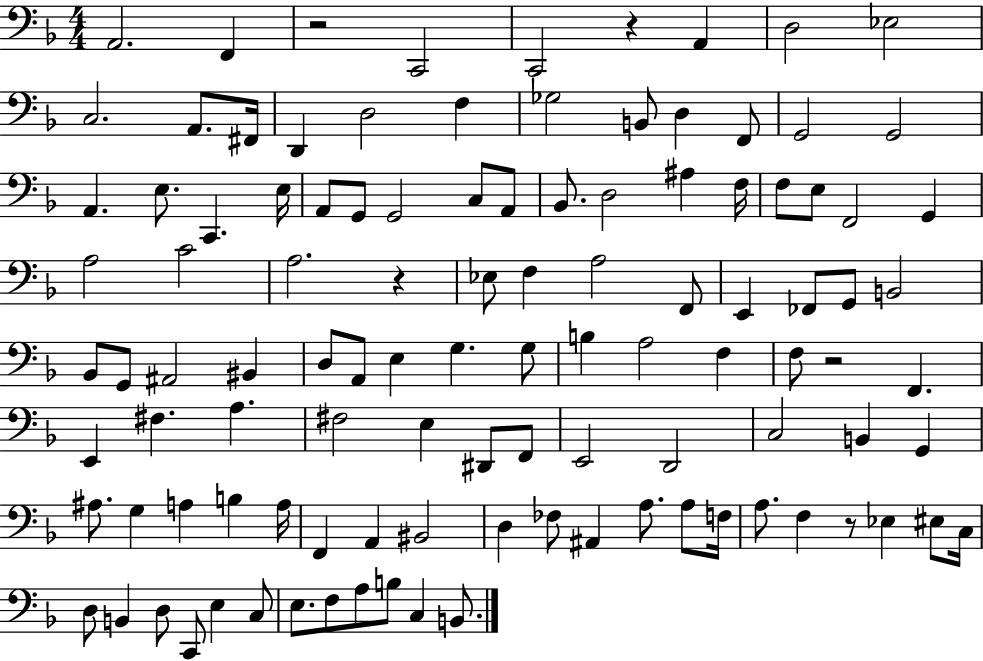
X:1
T:
M:4/4
L:1/8
K:F clef=bass
A,,6 F,,2 | z4 C,,4 | C,,4 z2 A,,2 | D,4 _E,4 |
C,6 A,,3/2 ^F,,/2 | D,,2 D,4 F,2 | _G,4 =B,, D,2 F,, | G,,4 G,,4 |
A,,3 E,3/2 C,,3 E,/2 | A,, G,, G,,4 C, A,, | B,,3/2 D,4 ^A,2 F,/2 | F, E, F,,4 G,,2 |
A,4 C4 | A,6 z2 | _E, F,2 A,4 F,, | E,,2 _F,, G,, =B,,4 |
B,, G,, ^A,,4 ^B,,2 | D, A,, E,2 G,3 G, | =B,2 A,4 F,2 | F, z4 F,,3 |
E,,2 ^F,3 A,3 | ^F,4 E,2 ^D,, =F,, | E,,4 D,,4 | C,4 =B,,2 G,,2 |
^A,3/2 G,2 =A,2 =B,2 =A,/2 | F,,2 A,,2 ^B,,4 | D,2 _F, ^A,,2 =A,3/2 =A, =F,/2 | A,3/2 F,2 z _E,2 ^E, C,/2 |
D, =B,,2 D, C,, E,2 C, | E,3/2 F, A, =B, C,2 =B,,3/2 |]